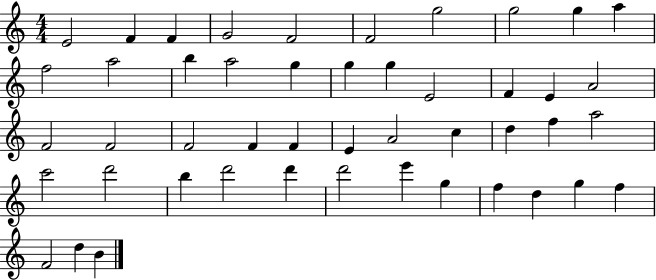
X:1
T:
M:4/4
L:1/8
K:C
E4 F2 F2 | G4 F4 | F4 g4 | g4 g2 a2 |
f4 a4 | b2 a4 g2 | g2 g2 E4 | F2 E2 A4 |
F4 F4 | F4 F2 F2 | E2 A4 c2 | d2 f2 a4 |
c'4 d'4 | b2 d'4 d'2 | d'4 e'2 g2 | f2 d2 g2 f2 |
F4 d2 B2 |]